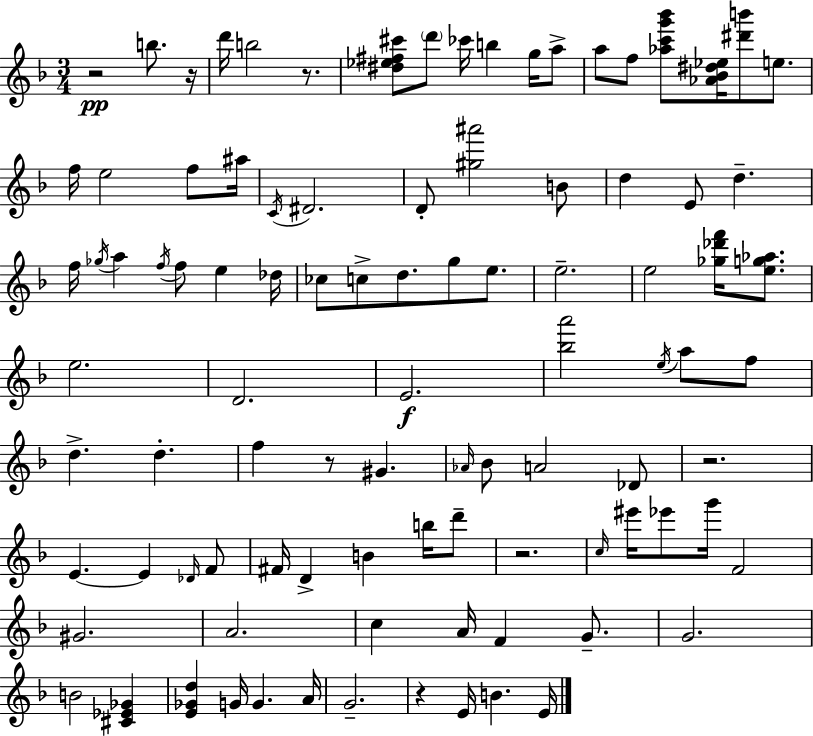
{
  \clef treble
  \numericTimeSignature
  \time 3/4
  \key f \major
  r2\pp b''8. r16 | d'''16 b''2 r8. | <dis'' ees'' fis'' cis'''>8 \parenthesize d'''8 ces'''16 b''4 g''16 a''8-> | a''8 f''8 <aes'' c''' g''' bes'''>8 <aes' bes' dis'' ees''>16 <dis''' b'''>8 e''8. | \break f''16 e''2 f''8 ais''16 | \acciaccatura { c'16 } dis'2. | d'8-. <gis'' ais'''>2 b'8 | d''4 e'8 d''4.-- | \break f''16 \acciaccatura { ges''16 } a''4 \acciaccatura { f''16 } f''8 e''4 des''16 | ces''8 c''8-> d''8. g''8 e''8. | e''2.-- | e''2 <ges'' des''' f'''>16 <e'' g'' aes''>8. | \break e''2. | d'2. | e'2.\f | <bes'' a'''>2 \acciaccatura { e''16 } a''8 f''8 | \break d''4.-> d''4.-. | f''4 r8 gis'4. | \grace { aes'16 } bes'8 a'2 des'8 | r2. | \break e'4.~ e'4 \grace { des'16 } f'8 | fis'16 d'4-> b'4 b''16 d'''8-- | r2. | \grace { c''16 } eis'''16 ees'''8 g'''16 f'2 | \break gis'2. | a'2. | c''4 a'16 f'4 g'8.-- | g'2. | \break b'2 <cis' ees' ges'>4 | <e' ges' d''>4 g'16 g'4. a'16 | g'2.-- | r4 e'16 b'4. e'16 | \break \bar "|."
}